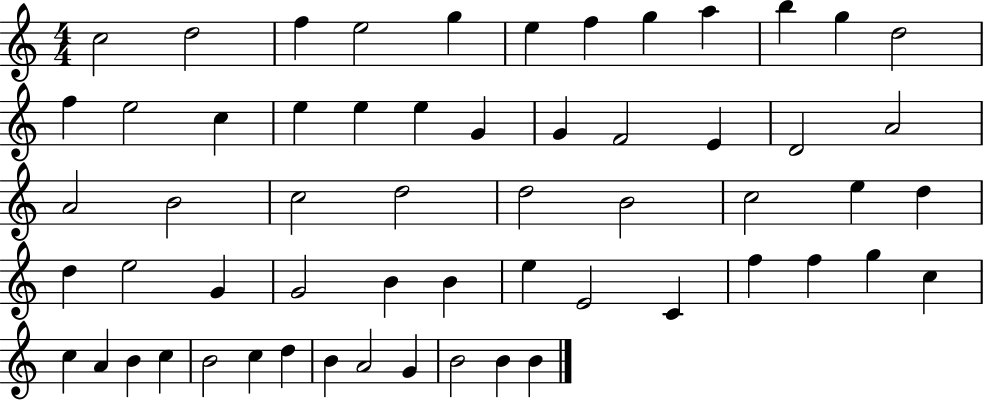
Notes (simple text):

C5/h D5/h F5/q E5/h G5/q E5/q F5/q G5/q A5/q B5/q G5/q D5/h F5/q E5/h C5/q E5/q E5/q E5/q G4/q G4/q F4/h E4/q D4/h A4/h A4/h B4/h C5/h D5/h D5/h B4/h C5/h E5/q D5/q D5/q E5/h G4/q G4/h B4/q B4/q E5/q E4/h C4/q F5/q F5/q G5/q C5/q C5/q A4/q B4/q C5/q B4/h C5/q D5/q B4/q A4/h G4/q B4/h B4/q B4/q